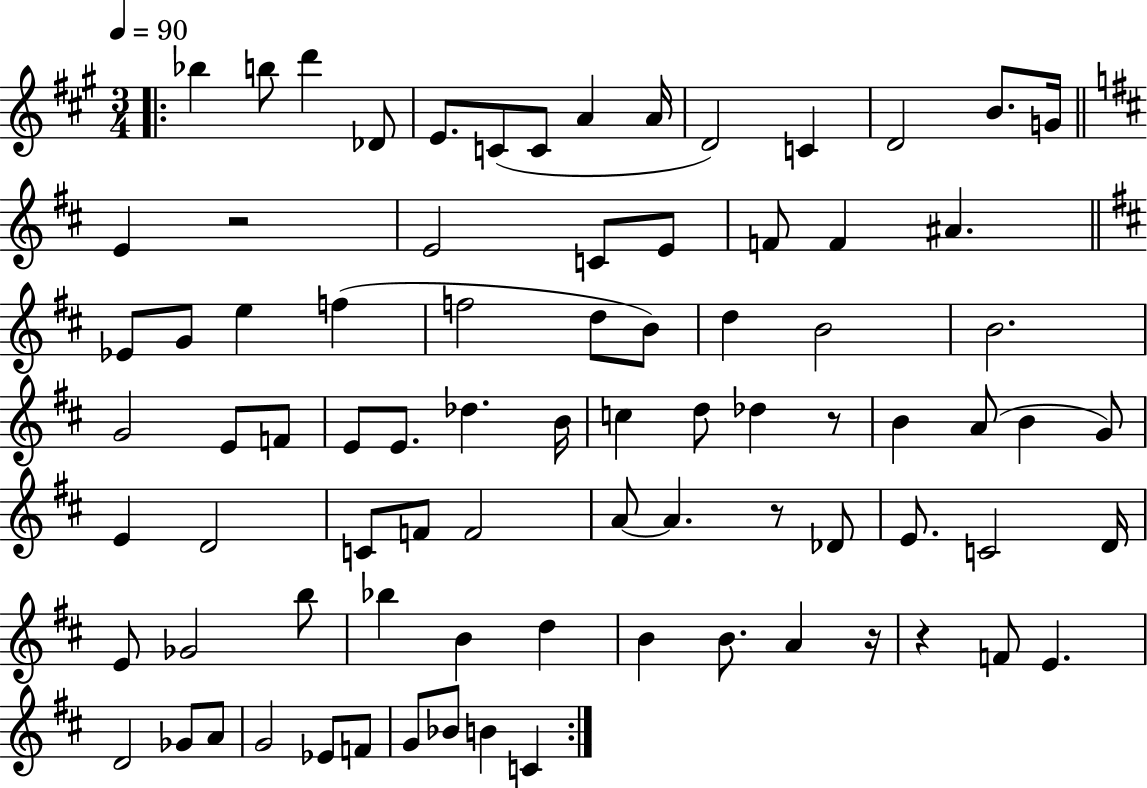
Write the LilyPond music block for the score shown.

{
  \clef treble
  \numericTimeSignature
  \time 3/4
  \key a \major
  \tempo 4 = 90
  \repeat volta 2 { \bar ".|:" bes''4 b''8 d'''4 des'8 | e'8. c'8( c'8 a'4 a'16 | d'2) c'4 | d'2 b'8. g'16 | \break \bar "||" \break \key d \major e'4 r2 | e'2 c'8 e'8 | f'8 f'4 ais'4. | \bar "||" \break \key d \major ees'8 g'8 e''4 f''4( | f''2 d''8 b'8) | d''4 b'2 | b'2. | \break g'2 e'8 f'8 | e'8 e'8. des''4. b'16 | c''4 d''8 des''4 r8 | b'4 a'8( b'4 g'8) | \break e'4 d'2 | c'8 f'8 f'2 | a'8~ a'4. r8 des'8 | e'8. c'2 d'16 | \break e'8 ges'2 b''8 | bes''4 b'4 d''4 | b'4 b'8. a'4 r16 | r4 f'8 e'4. | \break d'2 ges'8 a'8 | g'2 ees'8 f'8 | g'8 bes'8 b'4 c'4 | }
}